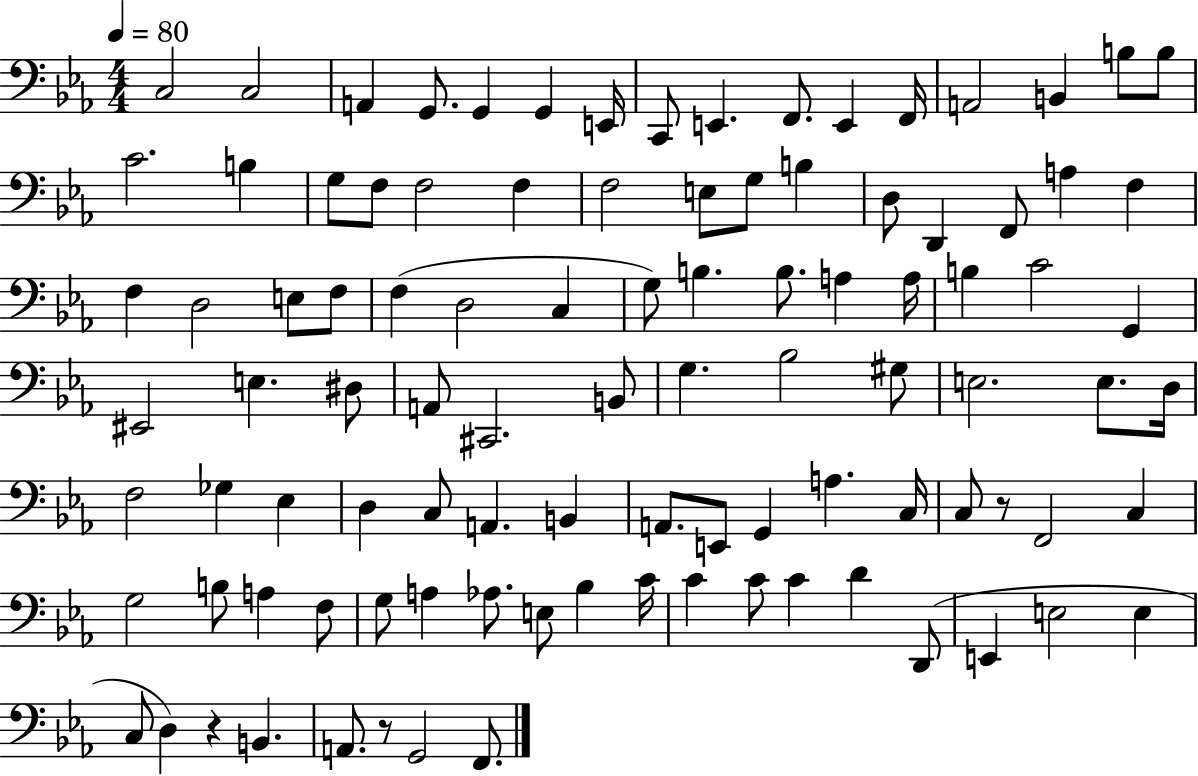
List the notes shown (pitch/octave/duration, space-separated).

C3/h C3/h A2/q G2/e. G2/q G2/q E2/s C2/e E2/q. F2/e. E2/q F2/s A2/h B2/q B3/e B3/e C4/h. B3/q G3/e F3/e F3/h F3/q F3/h E3/e G3/e B3/q D3/e D2/q F2/e A3/q F3/q F3/q D3/h E3/e F3/e F3/q D3/h C3/q G3/e B3/q. B3/e. A3/q A3/s B3/q C4/h G2/q E#2/h E3/q. D#3/e A2/e C#2/h. B2/e G3/q. Bb3/h G#3/e E3/h. E3/e. D3/s F3/h Gb3/q Eb3/q D3/q C3/e A2/q. B2/q A2/e. E2/e G2/q A3/q. C3/s C3/e R/e F2/h C3/q G3/h B3/e A3/q F3/e G3/e A3/q Ab3/e. E3/e Bb3/q C4/s C4/q C4/e C4/q D4/q D2/e E2/q E3/h E3/q C3/e D3/q R/q B2/q. A2/e. R/e G2/h F2/e.